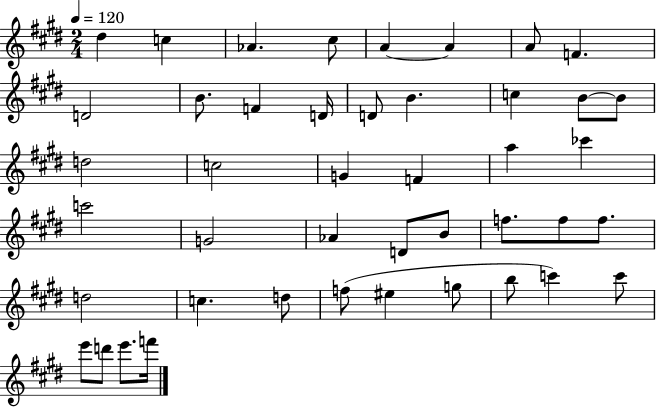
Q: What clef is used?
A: treble